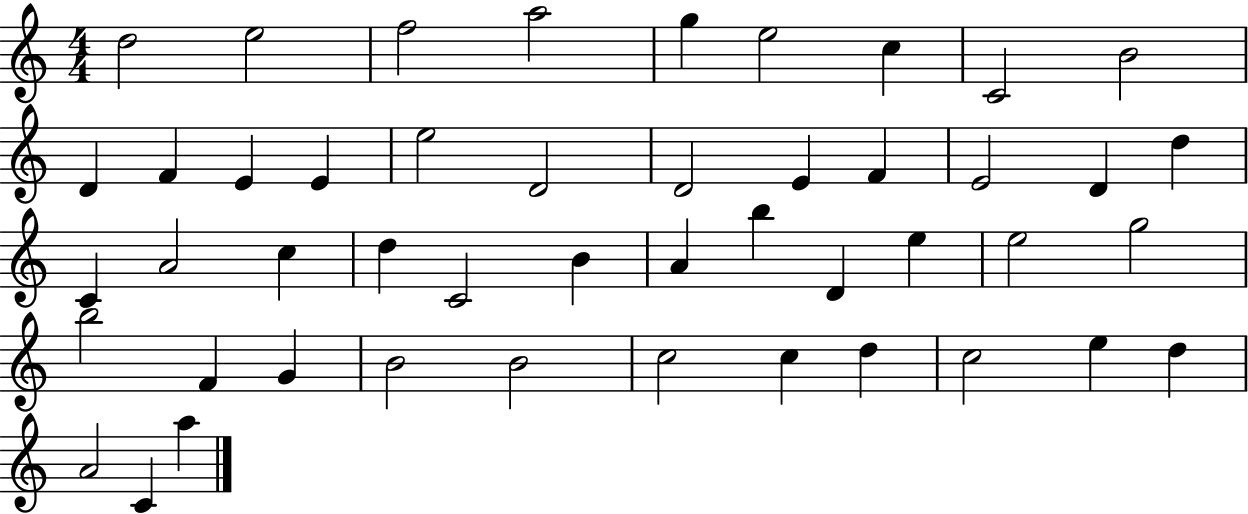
{
  \clef treble
  \numericTimeSignature
  \time 4/4
  \key c \major
  d''2 e''2 | f''2 a''2 | g''4 e''2 c''4 | c'2 b'2 | \break d'4 f'4 e'4 e'4 | e''2 d'2 | d'2 e'4 f'4 | e'2 d'4 d''4 | \break c'4 a'2 c''4 | d''4 c'2 b'4 | a'4 b''4 d'4 e''4 | e''2 g''2 | \break b''2 f'4 g'4 | b'2 b'2 | c''2 c''4 d''4 | c''2 e''4 d''4 | \break a'2 c'4 a''4 | \bar "|."
}